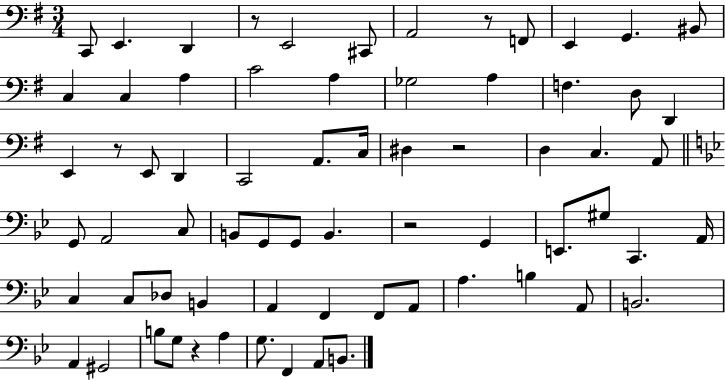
X:1
T:
M:3/4
L:1/8
K:G clef=bass
C,, E,,3 D,,2 | z E,,4 ^C,, | A,,4 z =F,, | E,,2 G,,3 ^B,, |
C,2 C,2 A,2 | C4 A,2 | _G,4 A,2 | =F,3 D, D,,2 |
E,,2 z E,, D,,2 | C,,4 A,,3/2 C,/2 | ^D,2 z4 | D,2 C,3 A,, ||
K:Gm clef=bass
G,, A,,4 C, | =B,, G,, G,, =B,,3 | z4 G,,2 | =E,,3/2 ^G, C,,3 A,,/2 |
C,2 C, _D, =B,,2 | A,,2 F,,2 F,, A,, | A,3 =B,2 A,, | =B,,6 |
A,,2 ^G,,4 | =B, G, z2 A,2 | G,3/2 F,,2 A,, =B,,3/2 |]